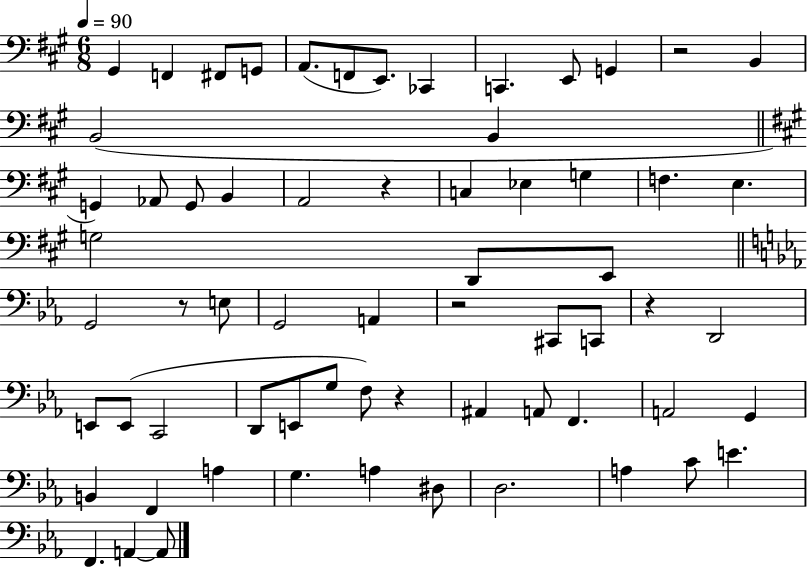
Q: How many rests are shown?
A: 6